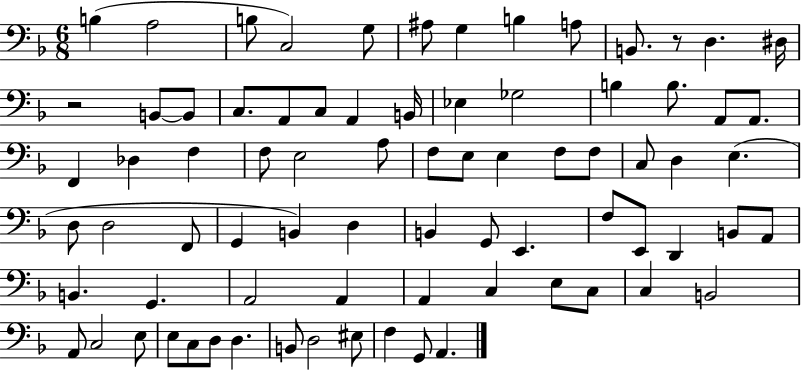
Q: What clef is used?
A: bass